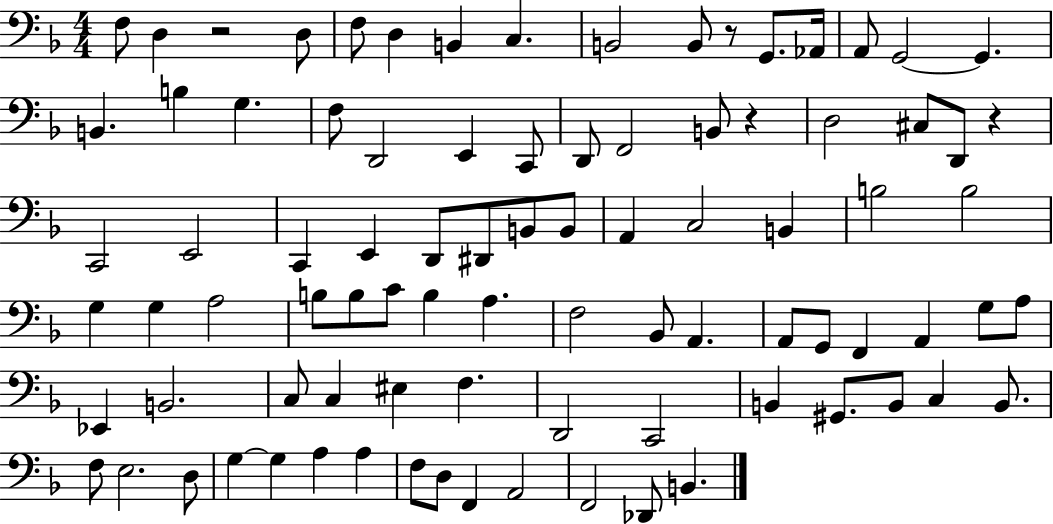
{
  \clef bass
  \numericTimeSignature
  \time 4/4
  \key f \major
  f8 d4 r2 d8 | f8 d4 b,4 c4. | b,2 b,8 r8 g,8. aes,16 | a,8 g,2~ g,4. | \break b,4. b4 g4. | f8 d,2 e,4 c,8 | d,8 f,2 b,8 r4 | d2 cis8 d,8 r4 | \break c,2 e,2 | c,4 e,4 d,8 dis,8 b,8 b,8 | a,4 c2 b,4 | b2 b2 | \break g4 g4 a2 | b8 b8 c'8 b4 a4. | f2 bes,8 a,4. | a,8 g,8 f,4 a,4 g8 a8 | \break ees,4 b,2. | c8 c4 eis4 f4. | d,2 c,2 | b,4 gis,8. b,8 c4 b,8. | \break f8 e2. d8 | g4~ g4 a4 a4 | f8 d8 f,4 a,2 | f,2 des,8 b,4. | \break \bar "|."
}